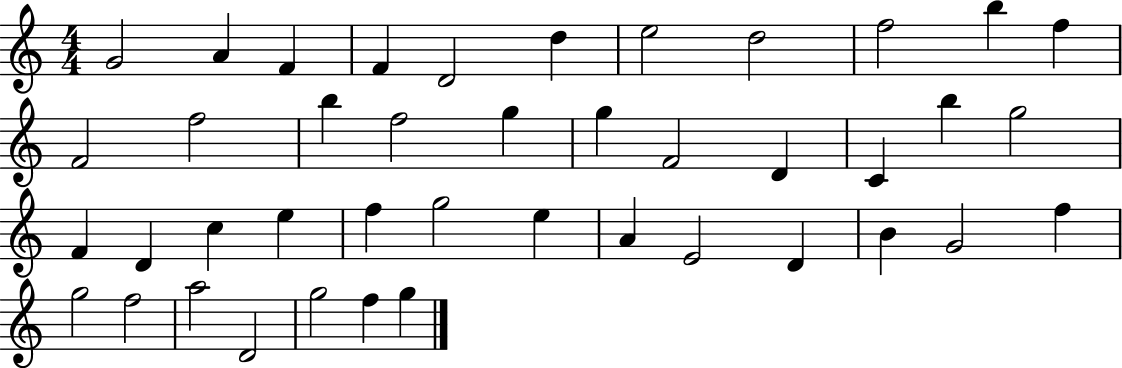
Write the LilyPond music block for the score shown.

{
  \clef treble
  \numericTimeSignature
  \time 4/4
  \key c \major
  g'2 a'4 f'4 | f'4 d'2 d''4 | e''2 d''2 | f''2 b''4 f''4 | \break f'2 f''2 | b''4 f''2 g''4 | g''4 f'2 d'4 | c'4 b''4 g''2 | \break f'4 d'4 c''4 e''4 | f''4 g''2 e''4 | a'4 e'2 d'4 | b'4 g'2 f''4 | \break g''2 f''2 | a''2 d'2 | g''2 f''4 g''4 | \bar "|."
}